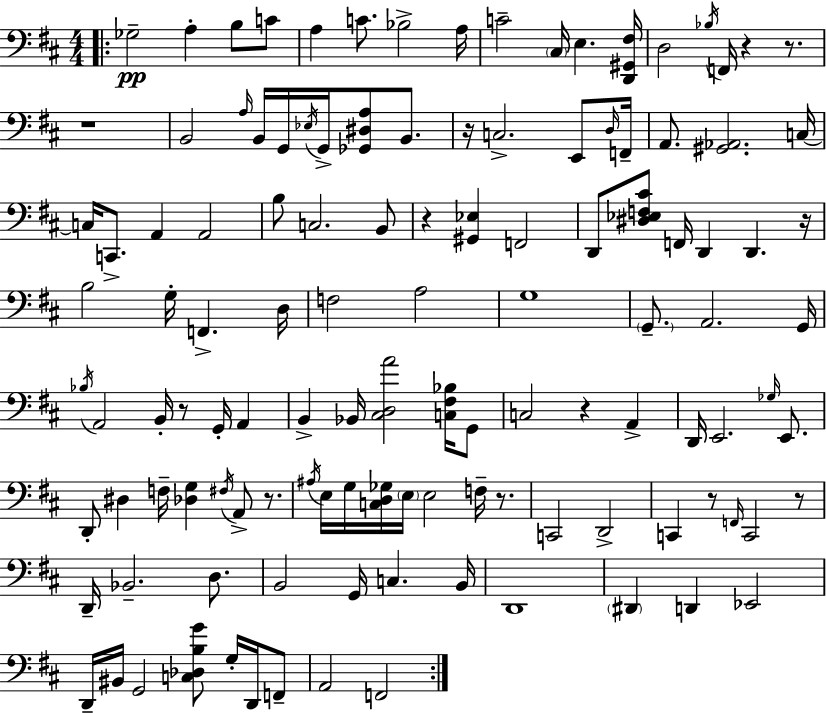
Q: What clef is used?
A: bass